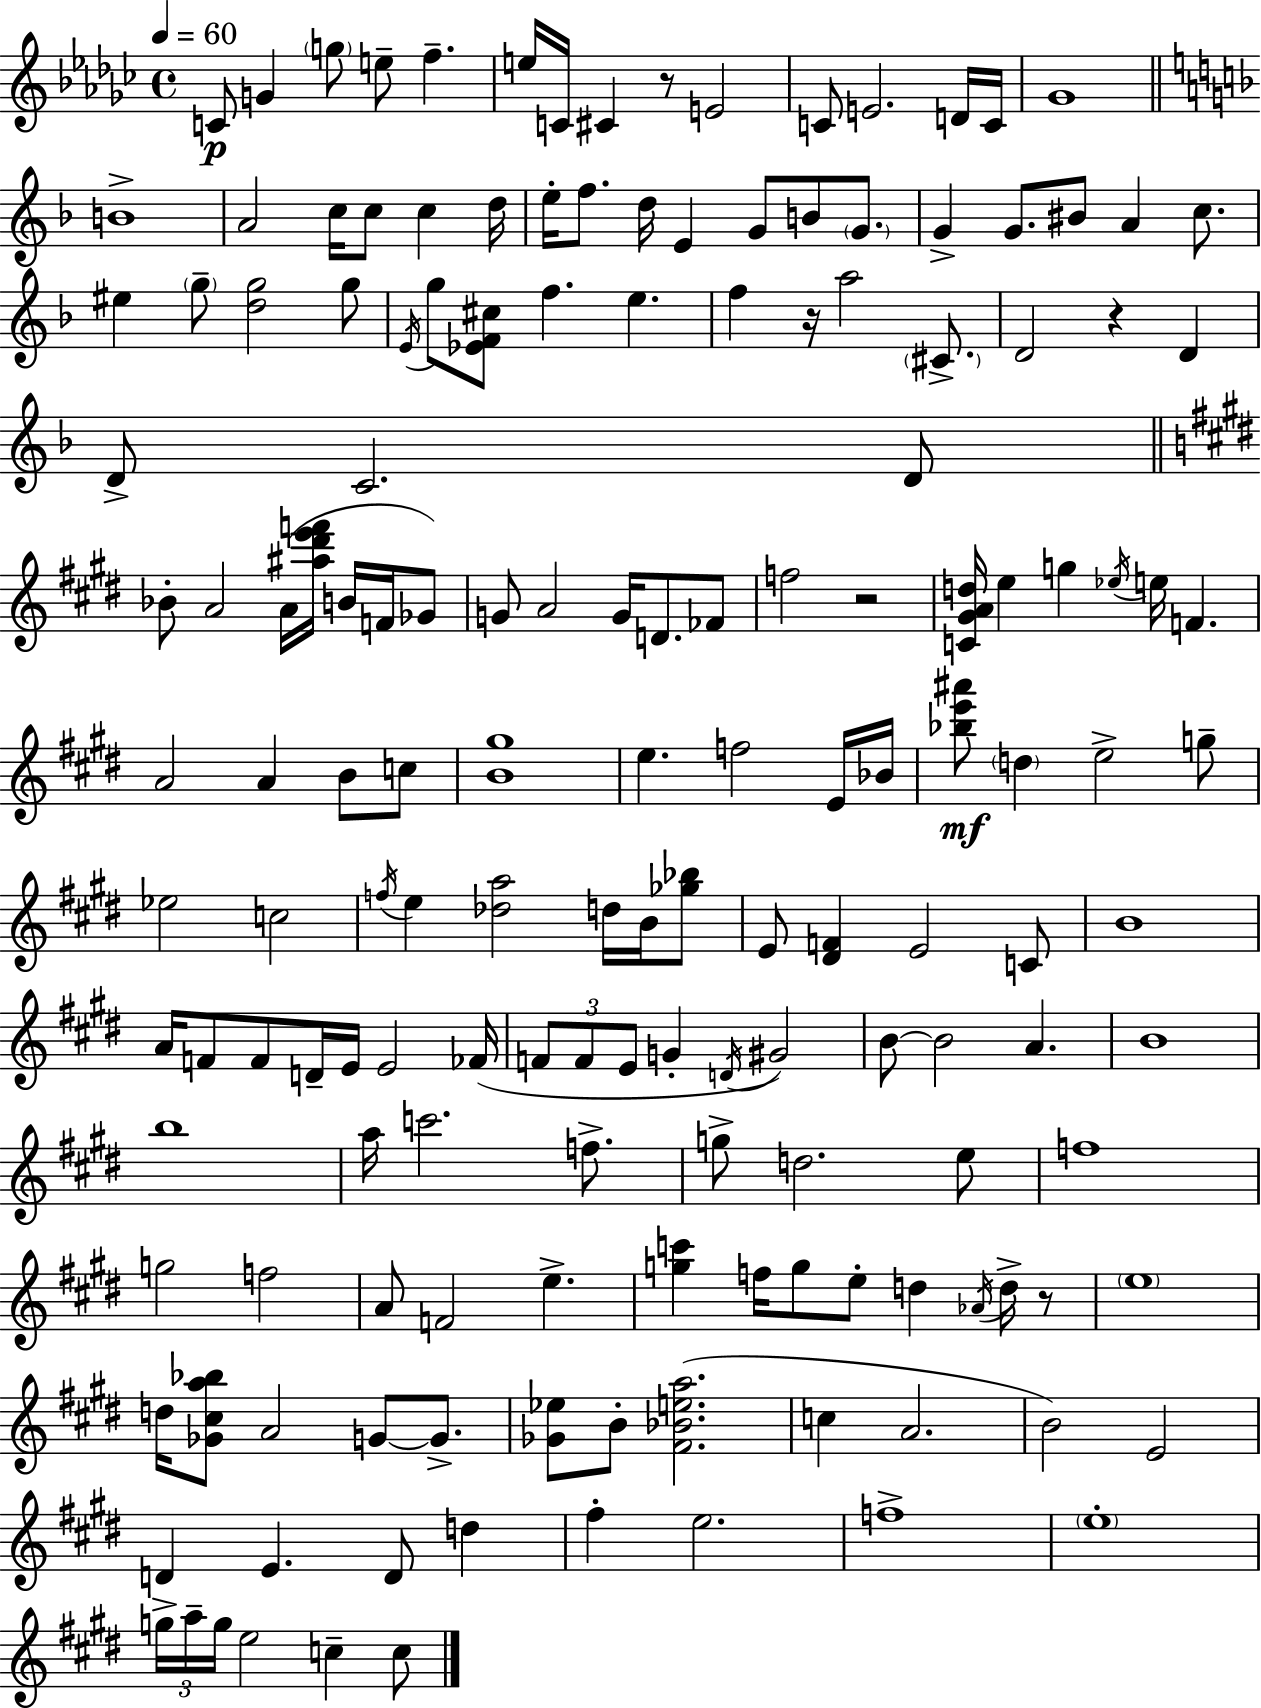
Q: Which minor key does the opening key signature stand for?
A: Eb minor